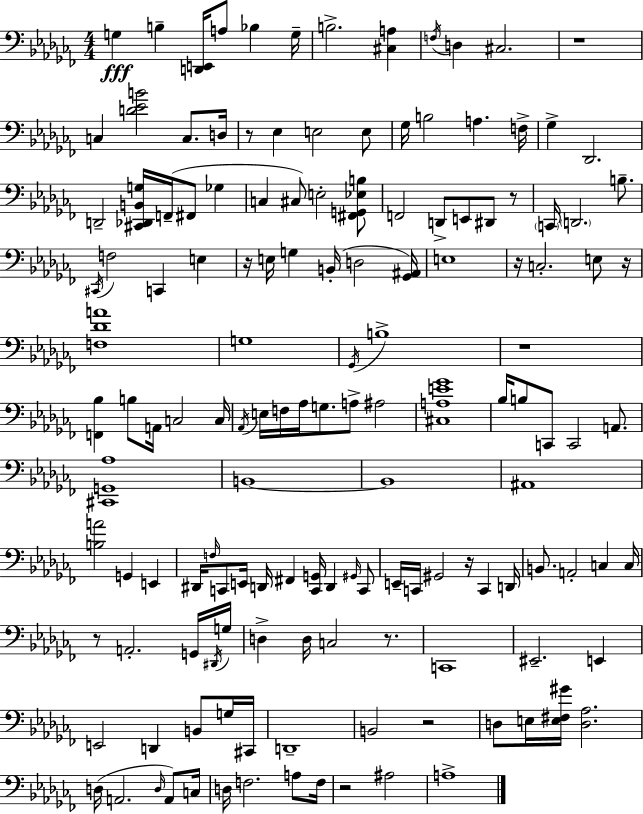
G3/q B3/q [D2,E2]/s A3/e Bb3/q G3/s B3/h. [C#3,A3]/q {F3/s} D3/q C#3/h. R/w C3/q [D4,Eb4,B4]/h C3/e. D3/s R/e Eb3/q E3/h E3/e Gb3/s B3/h A3/q. F3/s Gb3/q Db2/h. D2/h [C#2,Db2,B2,G3]/s F2/s F#2/e Gb3/q C3/q C#3/e E3/h [F#2,G2,Eb3,B3]/e F2/h D2/e E2/e D#2/e R/e C2/s D2/h. B3/e. {C#2/s} F3/h C2/q E3/q R/s E3/s G3/q B2/s D3/h [Gb2,A#2]/s E3/w R/s C3/h. E3/e R/s [F3,Db4,A4]/w G3/w {Gb2/s} B3/w R/w [F2,Bb3]/q B3/e A2/s C3/h C3/s {Ab2/s} E3/s F3/s Ab3/s G3/e. A3/e A#3/h [C#3,A3,E4,Gb4]/w Bb3/s B3/e C2/e C2/h A2/e. [C#2,G2,Ab3]/w B2/w B2/w A#2/w [B3,A4]/h G2/q E2/q D#2/s {F3/s} C2/e E2/s D2/s F#2/q [C2,G2]/s D2/q {G#2/s} C2/e E2/s C2/s G#2/h R/s C2/q D2/s B2/e. A2/h C3/q C3/s R/e A2/h. G2/s {D#2/s} G3/s D3/q D3/s C3/h R/e. C2/w E#2/h. E2/q E2/h D2/q B2/e G3/s C#2/s D2/w B2/h R/h D3/e E3/s [E3,F#3,G#4]/s [D3,Ab3]/h. D3/s A2/h. {D3/s} A2/e C3/s D3/s F3/h. A3/e F3/s R/h A#3/h A3/w